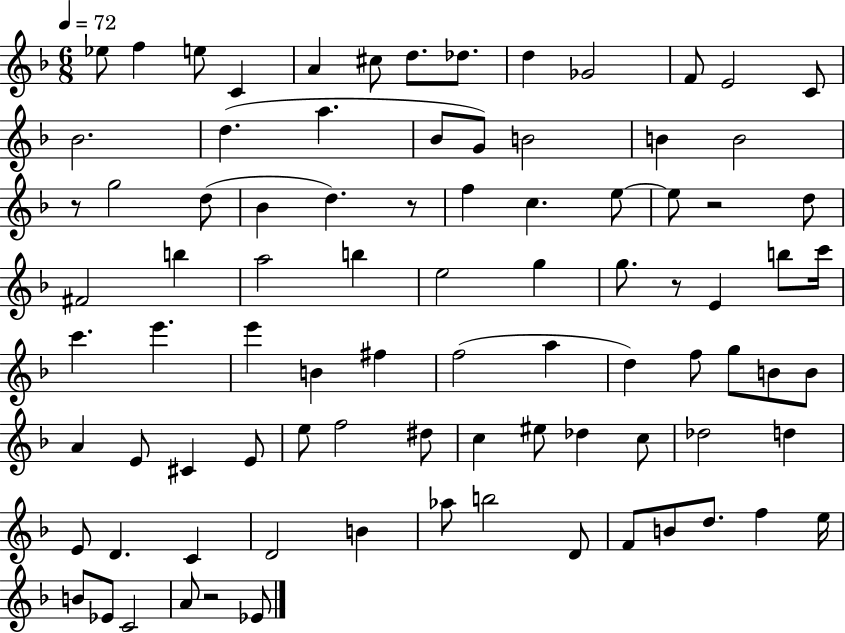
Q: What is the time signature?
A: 6/8